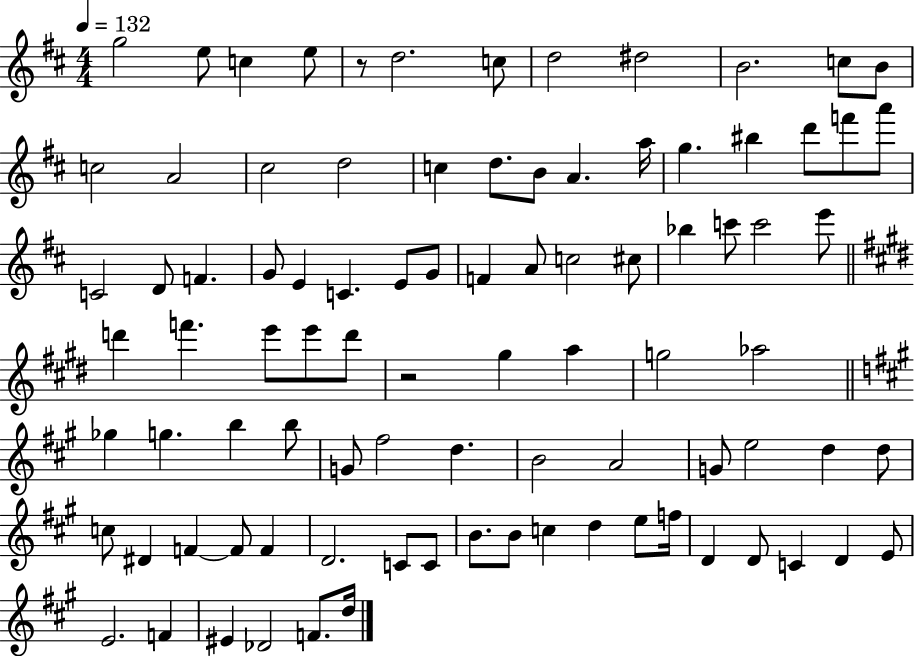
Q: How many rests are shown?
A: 2